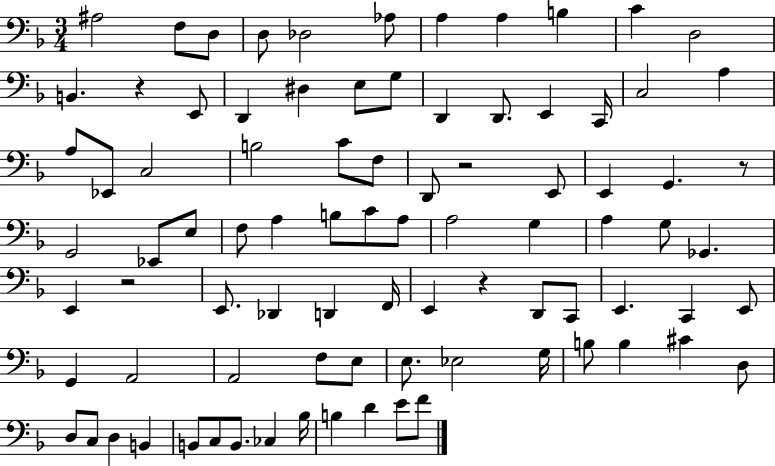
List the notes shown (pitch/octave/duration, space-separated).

A#3/h F3/e D3/e D3/e Db3/h Ab3/e A3/q A3/q B3/q C4/q D3/h B2/q. R/q E2/e D2/q D#3/q E3/e G3/e D2/q D2/e. E2/q C2/s C3/h A3/q A3/e Eb2/e C3/h B3/h C4/e F3/e D2/e R/h E2/e E2/q G2/q. R/e G2/h Eb2/e E3/e F3/e A3/q B3/e C4/e A3/e A3/h G3/q A3/q G3/e Gb2/q. E2/q R/h E2/e. Db2/q D2/q F2/s E2/q R/q D2/e C2/e E2/q. C2/q E2/e G2/q A2/h A2/h F3/e E3/e E3/e. Eb3/h G3/s B3/e B3/q C#4/q D3/e D3/e C3/e D3/q B2/q B2/e C3/e B2/e. Cb3/q Bb3/s B3/q D4/q E4/e F4/e